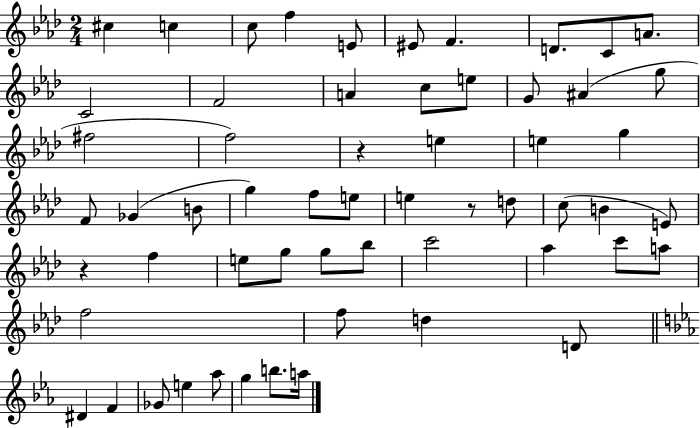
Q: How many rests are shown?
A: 3